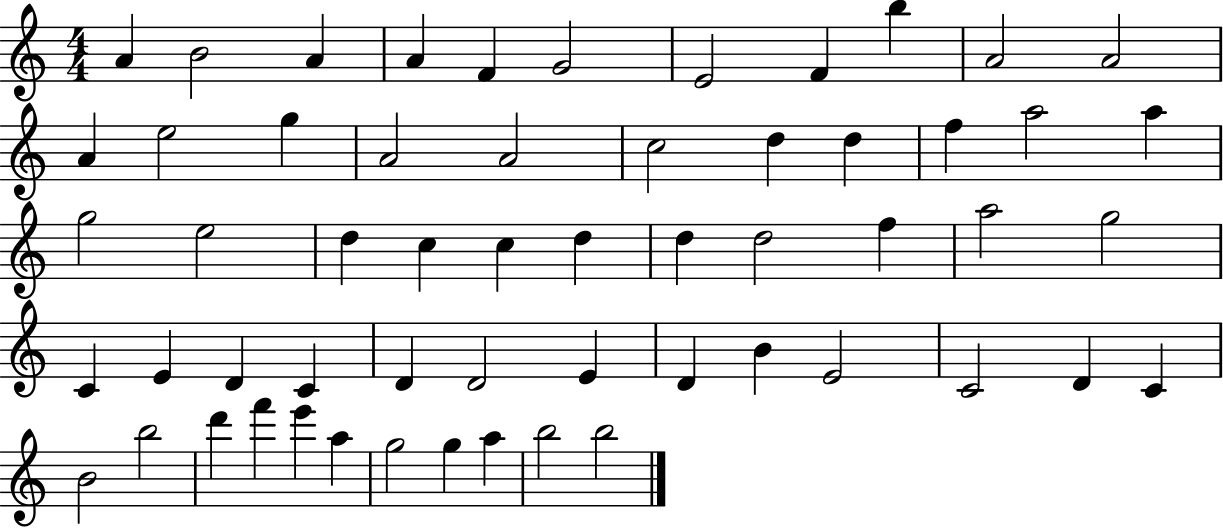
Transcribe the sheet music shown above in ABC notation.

X:1
T:
M:4/4
L:1/8
K:C
A2 B4 A2 | A2 F2 G4 | E4 F2 b2 | A4 A4 |
A2 e4 g2 | A4 A4 | c4 d2 d2 | f2 a4 a2 |
g4 e4 | d2 c2 c2 d2 | d2 d4 f2 | a4 g4 |
C2 E2 D2 C2 | D2 D4 E2 | D2 B2 E4 | C4 D2 C2 |
B4 b4 | d'2 f'2 e'2 a2 | g4 g2 a2 | b4 b4 |]